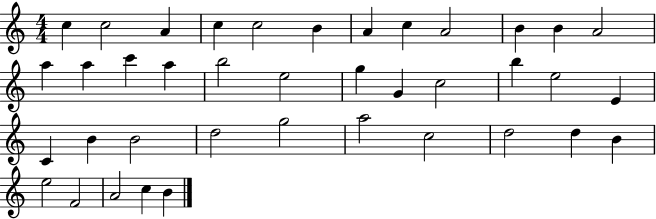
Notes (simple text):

C5/q C5/h A4/q C5/q C5/h B4/q A4/q C5/q A4/h B4/q B4/q A4/h A5/q A5/q C6/q A5/q B5/h E5/h G5/q G4/q C5/h B5/q E5/h E4/q C4/q B4/q B4/h D5/h G5/h A5/h C5/h D5/h D5/q B4/q E5/h F4/h A4/h C5/q B4/q